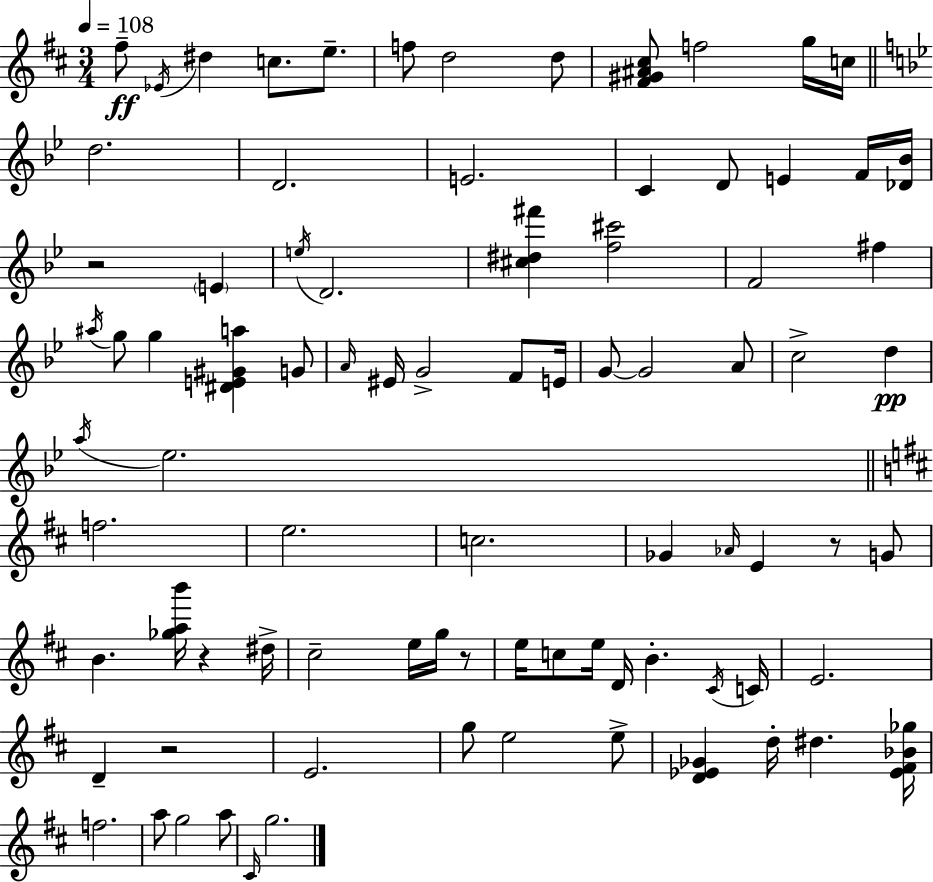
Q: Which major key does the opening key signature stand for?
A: D major